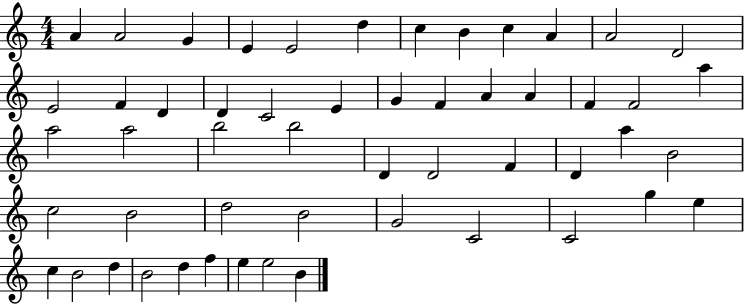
{
  \clef treble
  \numericTimeSignature
  \time 4/4
  \key c \major
  a'4 a'2 g'4 | e'4 e'2 d''4 | c''4 b'4 c''4 a'4 | a'2 d'2 | \break e'2 f'4 d'4 | d'4 c'2 e'4 | g'4 f'4 a'4 a'4 | f'4 f'2 a''4 | \break a''2 a''2 | b''2 b''2 | d'4 d'2 f'4 | d'4 a''4 b'2 | \break c''2 b'2 | d''2 b'2 | g'2 c'2 | c'2 g''4 e''4 | \break c''4 b'2 d''4 | b'2 d''4 f''4 | e''4 e''2 b'4 | \bar "|."
}